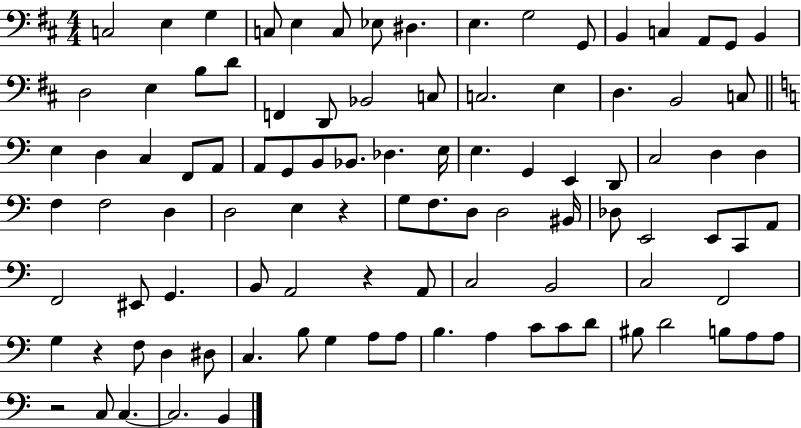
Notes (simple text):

C3/h E3/q G3/q C3/e E3/q C3/e Eb3/e D#3/q. E3/q. G3/h G2/e B2/q C3/q A2/e G2/e B2/q D3/h E3/q B3/e D4/e F2/q D2/e Bb2/h C3/e C3/h. E3/q D3/q. B2/h C3/e E3/q D3/q C3/q F2/e A2/e A2/e G2/e B2/e Bb2/e. Db3/q. E3/s E3/q. G2/q E2/q D2/e C3/h D3/q D3/q F3/q F3/h D3/q D3/h E3/q R/q G3/e F3/e. D3/e D3/h B#2/s Db3/e E2/h E2/e C2/e A2/e F2/h E#2/e G2/q. B2/e A2/h R/q A2/e C3/h B2/h C3/h F2/h G3/q R/q F3/e D3/q D#3/e C3/q. B3/e G3/q A3/e A3/e B3/q. A3/q C4/e C4/e D4/e B#3/e D4/h B3/e A3/e A3/e R/h C3/e C3/q. C3/h. B2/q